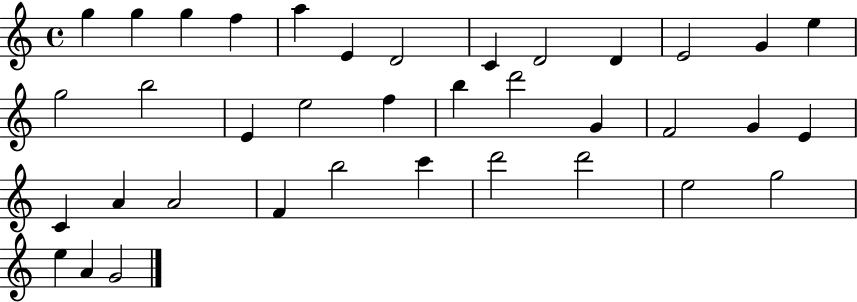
G5/q G5/q G5/q F5/q A5/q E4/q D4/h C4/q D4/h D4/q E4/h G4/q E5/q G5/h B5/h E4/q E5/h F5/q B5/q D6/h G4/q F4/h G4/q E4/q C4/q A4/q A4/h F4/q B5/h C6/q D6/h D6/h E5/h G5/h E5/q A4/q G4/h